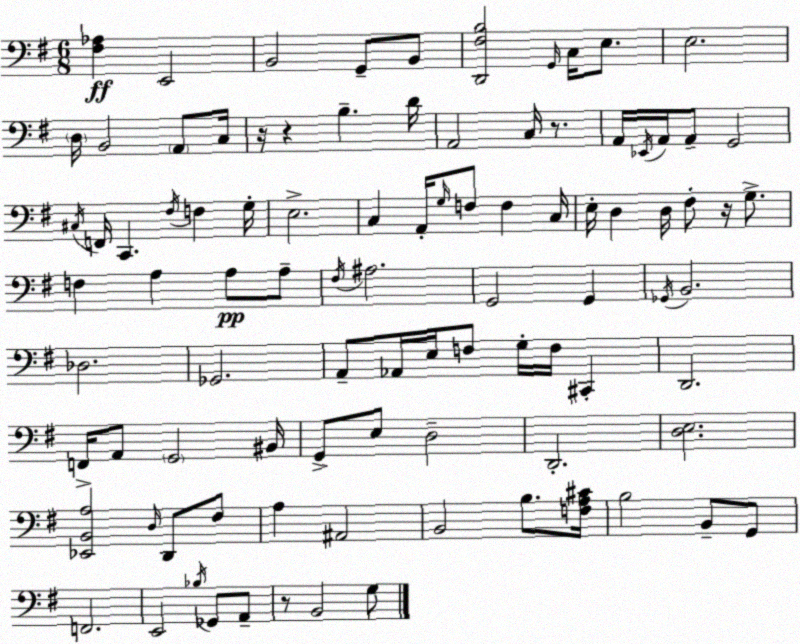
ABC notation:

X:1
T:
M:6/8
L:1/8
K:Em clef=bass
!ff![F,_A,]2 E,,4 | B,,4 !tenuto!G,, B,, | [D,,F,B,]4 {G,,/2} C,/2 E,3/2 | E,6 |
D,/2 B,,4 A,, C,/2 | z/2 z2 !tenuto!B,3 D/2 | A,,4 C,/2 z3/2 | A,,/2 {/_E,,/2} A,,/2 !tenuto!A,, G,,4 |
{/^C,/2} =F,,/2 =C,,3 {/^F,/2} =F,2 .G,/2 | !accent!E,6 | C,2 .A,,/2 {G,/2} =F, =F,2 C,/2 | .E,/2 D,2 D,/2 .F, z/2 !accent!G,3/2 |
=F,2 A,2 !pp!A, !tenuto!A, | {/F,/2} ^A,6 | G,,4 G,,2 | {/_G,,/2} B,,6 |
_D,6 | _G,,6 | !tenuto!A,, _A,,/2 E,/2 =F, .G,/2 =F,/2 .^C,,2 | D,,6 |
!accent!=F,,/2 A,, G,,4 ^B,,/2 | !accent!G,, E, !tenuto!D,4 | .D,,6 | [D,E,]6 |
[_E,,B,,A,]4 {D,/2} D,, F, | A,2 ^A,,4 | B,,4 B,3/2 [=F,A,^C]/2 | B,4 !tenuto!B,, G,, |
=F,,6 | E,,4 {/_B,/2} _G,, !tenuto!A,, | z B,,4 G, |]